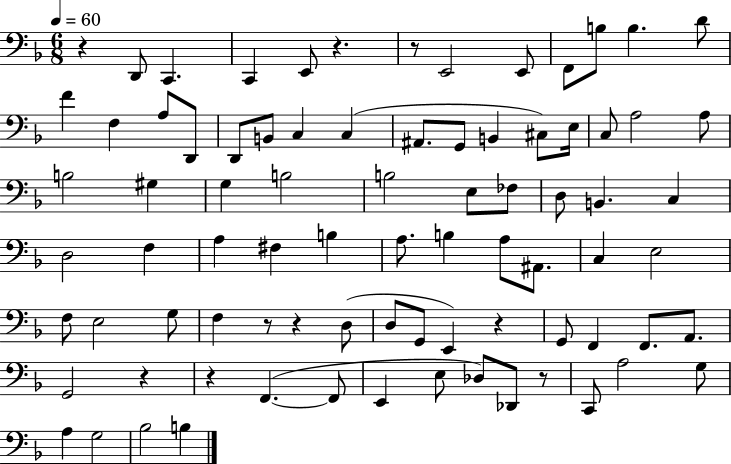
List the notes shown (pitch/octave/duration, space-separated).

R/q D2/e C2/q. C2/q E2/e R/q. R/e E2/h E2/e F2/e B3/e B3/q. D4/e F4/q F3/q A3/e D2/e D2/e B2/e C3/q C3/q A#2/e. G2/e B2/q C#3/e E3/s C3/e A3/h A3/e B3/h G#3/q G3/q B3/h B3/h E3/e Fb3/e D3/e B2/q. C3/q D3/h F3/q A3/q F#3/q B3/q A3/e. B3/q A3/e A#2/e. C3/q E3/h F3/e E3/h G3/e F3/q R/e R/q D3/e D3/e G2/e E2/q R/q G2/e F2/q F2/e. A2/e. G2/h R/q R/q F2/q. F2/e E2/q E3/e Db3/e Db2/e R/e C2/e A3/h G3/e A3/q G3/h Bb3/h B3/q